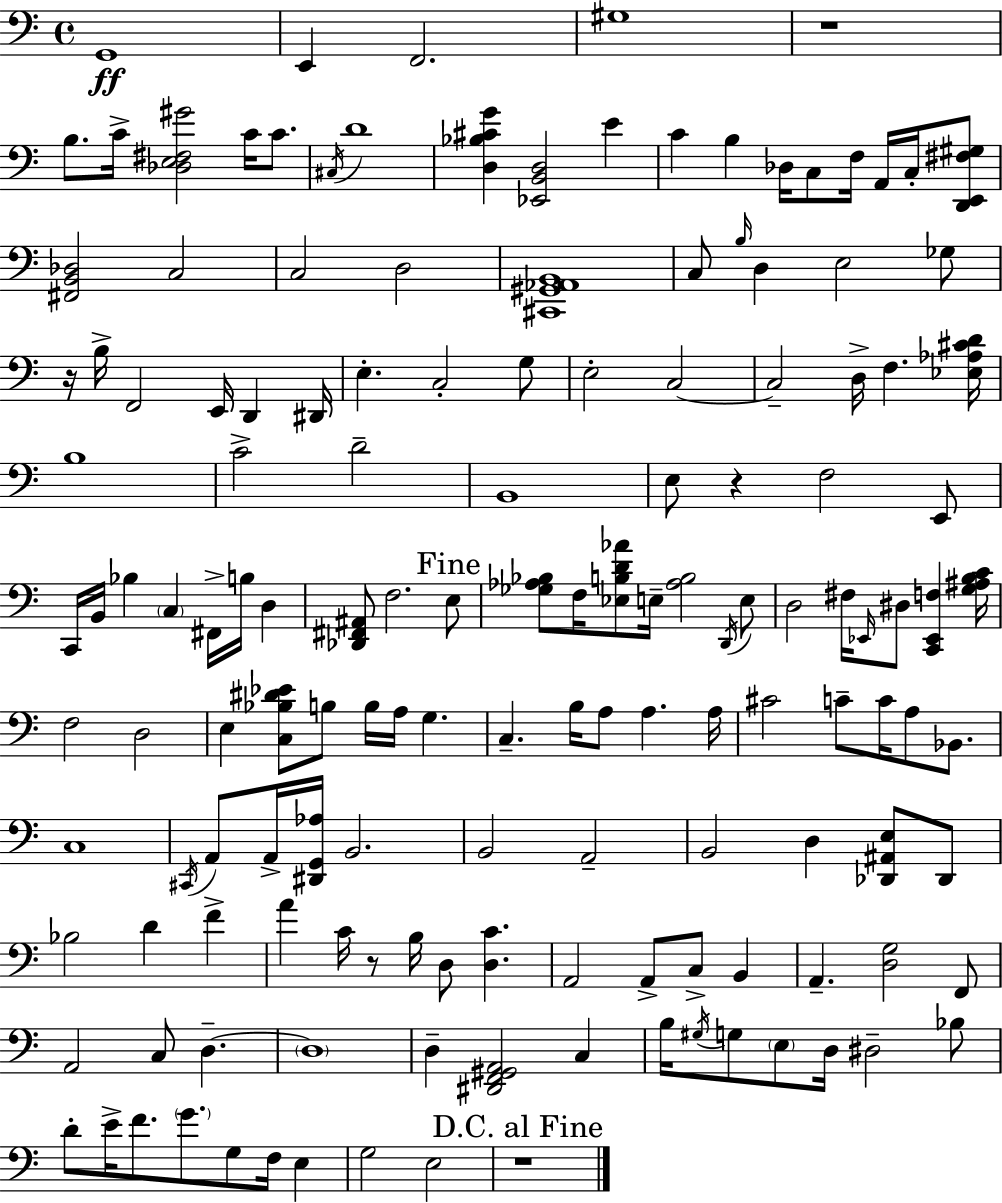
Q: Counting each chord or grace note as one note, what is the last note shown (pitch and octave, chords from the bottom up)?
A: E3